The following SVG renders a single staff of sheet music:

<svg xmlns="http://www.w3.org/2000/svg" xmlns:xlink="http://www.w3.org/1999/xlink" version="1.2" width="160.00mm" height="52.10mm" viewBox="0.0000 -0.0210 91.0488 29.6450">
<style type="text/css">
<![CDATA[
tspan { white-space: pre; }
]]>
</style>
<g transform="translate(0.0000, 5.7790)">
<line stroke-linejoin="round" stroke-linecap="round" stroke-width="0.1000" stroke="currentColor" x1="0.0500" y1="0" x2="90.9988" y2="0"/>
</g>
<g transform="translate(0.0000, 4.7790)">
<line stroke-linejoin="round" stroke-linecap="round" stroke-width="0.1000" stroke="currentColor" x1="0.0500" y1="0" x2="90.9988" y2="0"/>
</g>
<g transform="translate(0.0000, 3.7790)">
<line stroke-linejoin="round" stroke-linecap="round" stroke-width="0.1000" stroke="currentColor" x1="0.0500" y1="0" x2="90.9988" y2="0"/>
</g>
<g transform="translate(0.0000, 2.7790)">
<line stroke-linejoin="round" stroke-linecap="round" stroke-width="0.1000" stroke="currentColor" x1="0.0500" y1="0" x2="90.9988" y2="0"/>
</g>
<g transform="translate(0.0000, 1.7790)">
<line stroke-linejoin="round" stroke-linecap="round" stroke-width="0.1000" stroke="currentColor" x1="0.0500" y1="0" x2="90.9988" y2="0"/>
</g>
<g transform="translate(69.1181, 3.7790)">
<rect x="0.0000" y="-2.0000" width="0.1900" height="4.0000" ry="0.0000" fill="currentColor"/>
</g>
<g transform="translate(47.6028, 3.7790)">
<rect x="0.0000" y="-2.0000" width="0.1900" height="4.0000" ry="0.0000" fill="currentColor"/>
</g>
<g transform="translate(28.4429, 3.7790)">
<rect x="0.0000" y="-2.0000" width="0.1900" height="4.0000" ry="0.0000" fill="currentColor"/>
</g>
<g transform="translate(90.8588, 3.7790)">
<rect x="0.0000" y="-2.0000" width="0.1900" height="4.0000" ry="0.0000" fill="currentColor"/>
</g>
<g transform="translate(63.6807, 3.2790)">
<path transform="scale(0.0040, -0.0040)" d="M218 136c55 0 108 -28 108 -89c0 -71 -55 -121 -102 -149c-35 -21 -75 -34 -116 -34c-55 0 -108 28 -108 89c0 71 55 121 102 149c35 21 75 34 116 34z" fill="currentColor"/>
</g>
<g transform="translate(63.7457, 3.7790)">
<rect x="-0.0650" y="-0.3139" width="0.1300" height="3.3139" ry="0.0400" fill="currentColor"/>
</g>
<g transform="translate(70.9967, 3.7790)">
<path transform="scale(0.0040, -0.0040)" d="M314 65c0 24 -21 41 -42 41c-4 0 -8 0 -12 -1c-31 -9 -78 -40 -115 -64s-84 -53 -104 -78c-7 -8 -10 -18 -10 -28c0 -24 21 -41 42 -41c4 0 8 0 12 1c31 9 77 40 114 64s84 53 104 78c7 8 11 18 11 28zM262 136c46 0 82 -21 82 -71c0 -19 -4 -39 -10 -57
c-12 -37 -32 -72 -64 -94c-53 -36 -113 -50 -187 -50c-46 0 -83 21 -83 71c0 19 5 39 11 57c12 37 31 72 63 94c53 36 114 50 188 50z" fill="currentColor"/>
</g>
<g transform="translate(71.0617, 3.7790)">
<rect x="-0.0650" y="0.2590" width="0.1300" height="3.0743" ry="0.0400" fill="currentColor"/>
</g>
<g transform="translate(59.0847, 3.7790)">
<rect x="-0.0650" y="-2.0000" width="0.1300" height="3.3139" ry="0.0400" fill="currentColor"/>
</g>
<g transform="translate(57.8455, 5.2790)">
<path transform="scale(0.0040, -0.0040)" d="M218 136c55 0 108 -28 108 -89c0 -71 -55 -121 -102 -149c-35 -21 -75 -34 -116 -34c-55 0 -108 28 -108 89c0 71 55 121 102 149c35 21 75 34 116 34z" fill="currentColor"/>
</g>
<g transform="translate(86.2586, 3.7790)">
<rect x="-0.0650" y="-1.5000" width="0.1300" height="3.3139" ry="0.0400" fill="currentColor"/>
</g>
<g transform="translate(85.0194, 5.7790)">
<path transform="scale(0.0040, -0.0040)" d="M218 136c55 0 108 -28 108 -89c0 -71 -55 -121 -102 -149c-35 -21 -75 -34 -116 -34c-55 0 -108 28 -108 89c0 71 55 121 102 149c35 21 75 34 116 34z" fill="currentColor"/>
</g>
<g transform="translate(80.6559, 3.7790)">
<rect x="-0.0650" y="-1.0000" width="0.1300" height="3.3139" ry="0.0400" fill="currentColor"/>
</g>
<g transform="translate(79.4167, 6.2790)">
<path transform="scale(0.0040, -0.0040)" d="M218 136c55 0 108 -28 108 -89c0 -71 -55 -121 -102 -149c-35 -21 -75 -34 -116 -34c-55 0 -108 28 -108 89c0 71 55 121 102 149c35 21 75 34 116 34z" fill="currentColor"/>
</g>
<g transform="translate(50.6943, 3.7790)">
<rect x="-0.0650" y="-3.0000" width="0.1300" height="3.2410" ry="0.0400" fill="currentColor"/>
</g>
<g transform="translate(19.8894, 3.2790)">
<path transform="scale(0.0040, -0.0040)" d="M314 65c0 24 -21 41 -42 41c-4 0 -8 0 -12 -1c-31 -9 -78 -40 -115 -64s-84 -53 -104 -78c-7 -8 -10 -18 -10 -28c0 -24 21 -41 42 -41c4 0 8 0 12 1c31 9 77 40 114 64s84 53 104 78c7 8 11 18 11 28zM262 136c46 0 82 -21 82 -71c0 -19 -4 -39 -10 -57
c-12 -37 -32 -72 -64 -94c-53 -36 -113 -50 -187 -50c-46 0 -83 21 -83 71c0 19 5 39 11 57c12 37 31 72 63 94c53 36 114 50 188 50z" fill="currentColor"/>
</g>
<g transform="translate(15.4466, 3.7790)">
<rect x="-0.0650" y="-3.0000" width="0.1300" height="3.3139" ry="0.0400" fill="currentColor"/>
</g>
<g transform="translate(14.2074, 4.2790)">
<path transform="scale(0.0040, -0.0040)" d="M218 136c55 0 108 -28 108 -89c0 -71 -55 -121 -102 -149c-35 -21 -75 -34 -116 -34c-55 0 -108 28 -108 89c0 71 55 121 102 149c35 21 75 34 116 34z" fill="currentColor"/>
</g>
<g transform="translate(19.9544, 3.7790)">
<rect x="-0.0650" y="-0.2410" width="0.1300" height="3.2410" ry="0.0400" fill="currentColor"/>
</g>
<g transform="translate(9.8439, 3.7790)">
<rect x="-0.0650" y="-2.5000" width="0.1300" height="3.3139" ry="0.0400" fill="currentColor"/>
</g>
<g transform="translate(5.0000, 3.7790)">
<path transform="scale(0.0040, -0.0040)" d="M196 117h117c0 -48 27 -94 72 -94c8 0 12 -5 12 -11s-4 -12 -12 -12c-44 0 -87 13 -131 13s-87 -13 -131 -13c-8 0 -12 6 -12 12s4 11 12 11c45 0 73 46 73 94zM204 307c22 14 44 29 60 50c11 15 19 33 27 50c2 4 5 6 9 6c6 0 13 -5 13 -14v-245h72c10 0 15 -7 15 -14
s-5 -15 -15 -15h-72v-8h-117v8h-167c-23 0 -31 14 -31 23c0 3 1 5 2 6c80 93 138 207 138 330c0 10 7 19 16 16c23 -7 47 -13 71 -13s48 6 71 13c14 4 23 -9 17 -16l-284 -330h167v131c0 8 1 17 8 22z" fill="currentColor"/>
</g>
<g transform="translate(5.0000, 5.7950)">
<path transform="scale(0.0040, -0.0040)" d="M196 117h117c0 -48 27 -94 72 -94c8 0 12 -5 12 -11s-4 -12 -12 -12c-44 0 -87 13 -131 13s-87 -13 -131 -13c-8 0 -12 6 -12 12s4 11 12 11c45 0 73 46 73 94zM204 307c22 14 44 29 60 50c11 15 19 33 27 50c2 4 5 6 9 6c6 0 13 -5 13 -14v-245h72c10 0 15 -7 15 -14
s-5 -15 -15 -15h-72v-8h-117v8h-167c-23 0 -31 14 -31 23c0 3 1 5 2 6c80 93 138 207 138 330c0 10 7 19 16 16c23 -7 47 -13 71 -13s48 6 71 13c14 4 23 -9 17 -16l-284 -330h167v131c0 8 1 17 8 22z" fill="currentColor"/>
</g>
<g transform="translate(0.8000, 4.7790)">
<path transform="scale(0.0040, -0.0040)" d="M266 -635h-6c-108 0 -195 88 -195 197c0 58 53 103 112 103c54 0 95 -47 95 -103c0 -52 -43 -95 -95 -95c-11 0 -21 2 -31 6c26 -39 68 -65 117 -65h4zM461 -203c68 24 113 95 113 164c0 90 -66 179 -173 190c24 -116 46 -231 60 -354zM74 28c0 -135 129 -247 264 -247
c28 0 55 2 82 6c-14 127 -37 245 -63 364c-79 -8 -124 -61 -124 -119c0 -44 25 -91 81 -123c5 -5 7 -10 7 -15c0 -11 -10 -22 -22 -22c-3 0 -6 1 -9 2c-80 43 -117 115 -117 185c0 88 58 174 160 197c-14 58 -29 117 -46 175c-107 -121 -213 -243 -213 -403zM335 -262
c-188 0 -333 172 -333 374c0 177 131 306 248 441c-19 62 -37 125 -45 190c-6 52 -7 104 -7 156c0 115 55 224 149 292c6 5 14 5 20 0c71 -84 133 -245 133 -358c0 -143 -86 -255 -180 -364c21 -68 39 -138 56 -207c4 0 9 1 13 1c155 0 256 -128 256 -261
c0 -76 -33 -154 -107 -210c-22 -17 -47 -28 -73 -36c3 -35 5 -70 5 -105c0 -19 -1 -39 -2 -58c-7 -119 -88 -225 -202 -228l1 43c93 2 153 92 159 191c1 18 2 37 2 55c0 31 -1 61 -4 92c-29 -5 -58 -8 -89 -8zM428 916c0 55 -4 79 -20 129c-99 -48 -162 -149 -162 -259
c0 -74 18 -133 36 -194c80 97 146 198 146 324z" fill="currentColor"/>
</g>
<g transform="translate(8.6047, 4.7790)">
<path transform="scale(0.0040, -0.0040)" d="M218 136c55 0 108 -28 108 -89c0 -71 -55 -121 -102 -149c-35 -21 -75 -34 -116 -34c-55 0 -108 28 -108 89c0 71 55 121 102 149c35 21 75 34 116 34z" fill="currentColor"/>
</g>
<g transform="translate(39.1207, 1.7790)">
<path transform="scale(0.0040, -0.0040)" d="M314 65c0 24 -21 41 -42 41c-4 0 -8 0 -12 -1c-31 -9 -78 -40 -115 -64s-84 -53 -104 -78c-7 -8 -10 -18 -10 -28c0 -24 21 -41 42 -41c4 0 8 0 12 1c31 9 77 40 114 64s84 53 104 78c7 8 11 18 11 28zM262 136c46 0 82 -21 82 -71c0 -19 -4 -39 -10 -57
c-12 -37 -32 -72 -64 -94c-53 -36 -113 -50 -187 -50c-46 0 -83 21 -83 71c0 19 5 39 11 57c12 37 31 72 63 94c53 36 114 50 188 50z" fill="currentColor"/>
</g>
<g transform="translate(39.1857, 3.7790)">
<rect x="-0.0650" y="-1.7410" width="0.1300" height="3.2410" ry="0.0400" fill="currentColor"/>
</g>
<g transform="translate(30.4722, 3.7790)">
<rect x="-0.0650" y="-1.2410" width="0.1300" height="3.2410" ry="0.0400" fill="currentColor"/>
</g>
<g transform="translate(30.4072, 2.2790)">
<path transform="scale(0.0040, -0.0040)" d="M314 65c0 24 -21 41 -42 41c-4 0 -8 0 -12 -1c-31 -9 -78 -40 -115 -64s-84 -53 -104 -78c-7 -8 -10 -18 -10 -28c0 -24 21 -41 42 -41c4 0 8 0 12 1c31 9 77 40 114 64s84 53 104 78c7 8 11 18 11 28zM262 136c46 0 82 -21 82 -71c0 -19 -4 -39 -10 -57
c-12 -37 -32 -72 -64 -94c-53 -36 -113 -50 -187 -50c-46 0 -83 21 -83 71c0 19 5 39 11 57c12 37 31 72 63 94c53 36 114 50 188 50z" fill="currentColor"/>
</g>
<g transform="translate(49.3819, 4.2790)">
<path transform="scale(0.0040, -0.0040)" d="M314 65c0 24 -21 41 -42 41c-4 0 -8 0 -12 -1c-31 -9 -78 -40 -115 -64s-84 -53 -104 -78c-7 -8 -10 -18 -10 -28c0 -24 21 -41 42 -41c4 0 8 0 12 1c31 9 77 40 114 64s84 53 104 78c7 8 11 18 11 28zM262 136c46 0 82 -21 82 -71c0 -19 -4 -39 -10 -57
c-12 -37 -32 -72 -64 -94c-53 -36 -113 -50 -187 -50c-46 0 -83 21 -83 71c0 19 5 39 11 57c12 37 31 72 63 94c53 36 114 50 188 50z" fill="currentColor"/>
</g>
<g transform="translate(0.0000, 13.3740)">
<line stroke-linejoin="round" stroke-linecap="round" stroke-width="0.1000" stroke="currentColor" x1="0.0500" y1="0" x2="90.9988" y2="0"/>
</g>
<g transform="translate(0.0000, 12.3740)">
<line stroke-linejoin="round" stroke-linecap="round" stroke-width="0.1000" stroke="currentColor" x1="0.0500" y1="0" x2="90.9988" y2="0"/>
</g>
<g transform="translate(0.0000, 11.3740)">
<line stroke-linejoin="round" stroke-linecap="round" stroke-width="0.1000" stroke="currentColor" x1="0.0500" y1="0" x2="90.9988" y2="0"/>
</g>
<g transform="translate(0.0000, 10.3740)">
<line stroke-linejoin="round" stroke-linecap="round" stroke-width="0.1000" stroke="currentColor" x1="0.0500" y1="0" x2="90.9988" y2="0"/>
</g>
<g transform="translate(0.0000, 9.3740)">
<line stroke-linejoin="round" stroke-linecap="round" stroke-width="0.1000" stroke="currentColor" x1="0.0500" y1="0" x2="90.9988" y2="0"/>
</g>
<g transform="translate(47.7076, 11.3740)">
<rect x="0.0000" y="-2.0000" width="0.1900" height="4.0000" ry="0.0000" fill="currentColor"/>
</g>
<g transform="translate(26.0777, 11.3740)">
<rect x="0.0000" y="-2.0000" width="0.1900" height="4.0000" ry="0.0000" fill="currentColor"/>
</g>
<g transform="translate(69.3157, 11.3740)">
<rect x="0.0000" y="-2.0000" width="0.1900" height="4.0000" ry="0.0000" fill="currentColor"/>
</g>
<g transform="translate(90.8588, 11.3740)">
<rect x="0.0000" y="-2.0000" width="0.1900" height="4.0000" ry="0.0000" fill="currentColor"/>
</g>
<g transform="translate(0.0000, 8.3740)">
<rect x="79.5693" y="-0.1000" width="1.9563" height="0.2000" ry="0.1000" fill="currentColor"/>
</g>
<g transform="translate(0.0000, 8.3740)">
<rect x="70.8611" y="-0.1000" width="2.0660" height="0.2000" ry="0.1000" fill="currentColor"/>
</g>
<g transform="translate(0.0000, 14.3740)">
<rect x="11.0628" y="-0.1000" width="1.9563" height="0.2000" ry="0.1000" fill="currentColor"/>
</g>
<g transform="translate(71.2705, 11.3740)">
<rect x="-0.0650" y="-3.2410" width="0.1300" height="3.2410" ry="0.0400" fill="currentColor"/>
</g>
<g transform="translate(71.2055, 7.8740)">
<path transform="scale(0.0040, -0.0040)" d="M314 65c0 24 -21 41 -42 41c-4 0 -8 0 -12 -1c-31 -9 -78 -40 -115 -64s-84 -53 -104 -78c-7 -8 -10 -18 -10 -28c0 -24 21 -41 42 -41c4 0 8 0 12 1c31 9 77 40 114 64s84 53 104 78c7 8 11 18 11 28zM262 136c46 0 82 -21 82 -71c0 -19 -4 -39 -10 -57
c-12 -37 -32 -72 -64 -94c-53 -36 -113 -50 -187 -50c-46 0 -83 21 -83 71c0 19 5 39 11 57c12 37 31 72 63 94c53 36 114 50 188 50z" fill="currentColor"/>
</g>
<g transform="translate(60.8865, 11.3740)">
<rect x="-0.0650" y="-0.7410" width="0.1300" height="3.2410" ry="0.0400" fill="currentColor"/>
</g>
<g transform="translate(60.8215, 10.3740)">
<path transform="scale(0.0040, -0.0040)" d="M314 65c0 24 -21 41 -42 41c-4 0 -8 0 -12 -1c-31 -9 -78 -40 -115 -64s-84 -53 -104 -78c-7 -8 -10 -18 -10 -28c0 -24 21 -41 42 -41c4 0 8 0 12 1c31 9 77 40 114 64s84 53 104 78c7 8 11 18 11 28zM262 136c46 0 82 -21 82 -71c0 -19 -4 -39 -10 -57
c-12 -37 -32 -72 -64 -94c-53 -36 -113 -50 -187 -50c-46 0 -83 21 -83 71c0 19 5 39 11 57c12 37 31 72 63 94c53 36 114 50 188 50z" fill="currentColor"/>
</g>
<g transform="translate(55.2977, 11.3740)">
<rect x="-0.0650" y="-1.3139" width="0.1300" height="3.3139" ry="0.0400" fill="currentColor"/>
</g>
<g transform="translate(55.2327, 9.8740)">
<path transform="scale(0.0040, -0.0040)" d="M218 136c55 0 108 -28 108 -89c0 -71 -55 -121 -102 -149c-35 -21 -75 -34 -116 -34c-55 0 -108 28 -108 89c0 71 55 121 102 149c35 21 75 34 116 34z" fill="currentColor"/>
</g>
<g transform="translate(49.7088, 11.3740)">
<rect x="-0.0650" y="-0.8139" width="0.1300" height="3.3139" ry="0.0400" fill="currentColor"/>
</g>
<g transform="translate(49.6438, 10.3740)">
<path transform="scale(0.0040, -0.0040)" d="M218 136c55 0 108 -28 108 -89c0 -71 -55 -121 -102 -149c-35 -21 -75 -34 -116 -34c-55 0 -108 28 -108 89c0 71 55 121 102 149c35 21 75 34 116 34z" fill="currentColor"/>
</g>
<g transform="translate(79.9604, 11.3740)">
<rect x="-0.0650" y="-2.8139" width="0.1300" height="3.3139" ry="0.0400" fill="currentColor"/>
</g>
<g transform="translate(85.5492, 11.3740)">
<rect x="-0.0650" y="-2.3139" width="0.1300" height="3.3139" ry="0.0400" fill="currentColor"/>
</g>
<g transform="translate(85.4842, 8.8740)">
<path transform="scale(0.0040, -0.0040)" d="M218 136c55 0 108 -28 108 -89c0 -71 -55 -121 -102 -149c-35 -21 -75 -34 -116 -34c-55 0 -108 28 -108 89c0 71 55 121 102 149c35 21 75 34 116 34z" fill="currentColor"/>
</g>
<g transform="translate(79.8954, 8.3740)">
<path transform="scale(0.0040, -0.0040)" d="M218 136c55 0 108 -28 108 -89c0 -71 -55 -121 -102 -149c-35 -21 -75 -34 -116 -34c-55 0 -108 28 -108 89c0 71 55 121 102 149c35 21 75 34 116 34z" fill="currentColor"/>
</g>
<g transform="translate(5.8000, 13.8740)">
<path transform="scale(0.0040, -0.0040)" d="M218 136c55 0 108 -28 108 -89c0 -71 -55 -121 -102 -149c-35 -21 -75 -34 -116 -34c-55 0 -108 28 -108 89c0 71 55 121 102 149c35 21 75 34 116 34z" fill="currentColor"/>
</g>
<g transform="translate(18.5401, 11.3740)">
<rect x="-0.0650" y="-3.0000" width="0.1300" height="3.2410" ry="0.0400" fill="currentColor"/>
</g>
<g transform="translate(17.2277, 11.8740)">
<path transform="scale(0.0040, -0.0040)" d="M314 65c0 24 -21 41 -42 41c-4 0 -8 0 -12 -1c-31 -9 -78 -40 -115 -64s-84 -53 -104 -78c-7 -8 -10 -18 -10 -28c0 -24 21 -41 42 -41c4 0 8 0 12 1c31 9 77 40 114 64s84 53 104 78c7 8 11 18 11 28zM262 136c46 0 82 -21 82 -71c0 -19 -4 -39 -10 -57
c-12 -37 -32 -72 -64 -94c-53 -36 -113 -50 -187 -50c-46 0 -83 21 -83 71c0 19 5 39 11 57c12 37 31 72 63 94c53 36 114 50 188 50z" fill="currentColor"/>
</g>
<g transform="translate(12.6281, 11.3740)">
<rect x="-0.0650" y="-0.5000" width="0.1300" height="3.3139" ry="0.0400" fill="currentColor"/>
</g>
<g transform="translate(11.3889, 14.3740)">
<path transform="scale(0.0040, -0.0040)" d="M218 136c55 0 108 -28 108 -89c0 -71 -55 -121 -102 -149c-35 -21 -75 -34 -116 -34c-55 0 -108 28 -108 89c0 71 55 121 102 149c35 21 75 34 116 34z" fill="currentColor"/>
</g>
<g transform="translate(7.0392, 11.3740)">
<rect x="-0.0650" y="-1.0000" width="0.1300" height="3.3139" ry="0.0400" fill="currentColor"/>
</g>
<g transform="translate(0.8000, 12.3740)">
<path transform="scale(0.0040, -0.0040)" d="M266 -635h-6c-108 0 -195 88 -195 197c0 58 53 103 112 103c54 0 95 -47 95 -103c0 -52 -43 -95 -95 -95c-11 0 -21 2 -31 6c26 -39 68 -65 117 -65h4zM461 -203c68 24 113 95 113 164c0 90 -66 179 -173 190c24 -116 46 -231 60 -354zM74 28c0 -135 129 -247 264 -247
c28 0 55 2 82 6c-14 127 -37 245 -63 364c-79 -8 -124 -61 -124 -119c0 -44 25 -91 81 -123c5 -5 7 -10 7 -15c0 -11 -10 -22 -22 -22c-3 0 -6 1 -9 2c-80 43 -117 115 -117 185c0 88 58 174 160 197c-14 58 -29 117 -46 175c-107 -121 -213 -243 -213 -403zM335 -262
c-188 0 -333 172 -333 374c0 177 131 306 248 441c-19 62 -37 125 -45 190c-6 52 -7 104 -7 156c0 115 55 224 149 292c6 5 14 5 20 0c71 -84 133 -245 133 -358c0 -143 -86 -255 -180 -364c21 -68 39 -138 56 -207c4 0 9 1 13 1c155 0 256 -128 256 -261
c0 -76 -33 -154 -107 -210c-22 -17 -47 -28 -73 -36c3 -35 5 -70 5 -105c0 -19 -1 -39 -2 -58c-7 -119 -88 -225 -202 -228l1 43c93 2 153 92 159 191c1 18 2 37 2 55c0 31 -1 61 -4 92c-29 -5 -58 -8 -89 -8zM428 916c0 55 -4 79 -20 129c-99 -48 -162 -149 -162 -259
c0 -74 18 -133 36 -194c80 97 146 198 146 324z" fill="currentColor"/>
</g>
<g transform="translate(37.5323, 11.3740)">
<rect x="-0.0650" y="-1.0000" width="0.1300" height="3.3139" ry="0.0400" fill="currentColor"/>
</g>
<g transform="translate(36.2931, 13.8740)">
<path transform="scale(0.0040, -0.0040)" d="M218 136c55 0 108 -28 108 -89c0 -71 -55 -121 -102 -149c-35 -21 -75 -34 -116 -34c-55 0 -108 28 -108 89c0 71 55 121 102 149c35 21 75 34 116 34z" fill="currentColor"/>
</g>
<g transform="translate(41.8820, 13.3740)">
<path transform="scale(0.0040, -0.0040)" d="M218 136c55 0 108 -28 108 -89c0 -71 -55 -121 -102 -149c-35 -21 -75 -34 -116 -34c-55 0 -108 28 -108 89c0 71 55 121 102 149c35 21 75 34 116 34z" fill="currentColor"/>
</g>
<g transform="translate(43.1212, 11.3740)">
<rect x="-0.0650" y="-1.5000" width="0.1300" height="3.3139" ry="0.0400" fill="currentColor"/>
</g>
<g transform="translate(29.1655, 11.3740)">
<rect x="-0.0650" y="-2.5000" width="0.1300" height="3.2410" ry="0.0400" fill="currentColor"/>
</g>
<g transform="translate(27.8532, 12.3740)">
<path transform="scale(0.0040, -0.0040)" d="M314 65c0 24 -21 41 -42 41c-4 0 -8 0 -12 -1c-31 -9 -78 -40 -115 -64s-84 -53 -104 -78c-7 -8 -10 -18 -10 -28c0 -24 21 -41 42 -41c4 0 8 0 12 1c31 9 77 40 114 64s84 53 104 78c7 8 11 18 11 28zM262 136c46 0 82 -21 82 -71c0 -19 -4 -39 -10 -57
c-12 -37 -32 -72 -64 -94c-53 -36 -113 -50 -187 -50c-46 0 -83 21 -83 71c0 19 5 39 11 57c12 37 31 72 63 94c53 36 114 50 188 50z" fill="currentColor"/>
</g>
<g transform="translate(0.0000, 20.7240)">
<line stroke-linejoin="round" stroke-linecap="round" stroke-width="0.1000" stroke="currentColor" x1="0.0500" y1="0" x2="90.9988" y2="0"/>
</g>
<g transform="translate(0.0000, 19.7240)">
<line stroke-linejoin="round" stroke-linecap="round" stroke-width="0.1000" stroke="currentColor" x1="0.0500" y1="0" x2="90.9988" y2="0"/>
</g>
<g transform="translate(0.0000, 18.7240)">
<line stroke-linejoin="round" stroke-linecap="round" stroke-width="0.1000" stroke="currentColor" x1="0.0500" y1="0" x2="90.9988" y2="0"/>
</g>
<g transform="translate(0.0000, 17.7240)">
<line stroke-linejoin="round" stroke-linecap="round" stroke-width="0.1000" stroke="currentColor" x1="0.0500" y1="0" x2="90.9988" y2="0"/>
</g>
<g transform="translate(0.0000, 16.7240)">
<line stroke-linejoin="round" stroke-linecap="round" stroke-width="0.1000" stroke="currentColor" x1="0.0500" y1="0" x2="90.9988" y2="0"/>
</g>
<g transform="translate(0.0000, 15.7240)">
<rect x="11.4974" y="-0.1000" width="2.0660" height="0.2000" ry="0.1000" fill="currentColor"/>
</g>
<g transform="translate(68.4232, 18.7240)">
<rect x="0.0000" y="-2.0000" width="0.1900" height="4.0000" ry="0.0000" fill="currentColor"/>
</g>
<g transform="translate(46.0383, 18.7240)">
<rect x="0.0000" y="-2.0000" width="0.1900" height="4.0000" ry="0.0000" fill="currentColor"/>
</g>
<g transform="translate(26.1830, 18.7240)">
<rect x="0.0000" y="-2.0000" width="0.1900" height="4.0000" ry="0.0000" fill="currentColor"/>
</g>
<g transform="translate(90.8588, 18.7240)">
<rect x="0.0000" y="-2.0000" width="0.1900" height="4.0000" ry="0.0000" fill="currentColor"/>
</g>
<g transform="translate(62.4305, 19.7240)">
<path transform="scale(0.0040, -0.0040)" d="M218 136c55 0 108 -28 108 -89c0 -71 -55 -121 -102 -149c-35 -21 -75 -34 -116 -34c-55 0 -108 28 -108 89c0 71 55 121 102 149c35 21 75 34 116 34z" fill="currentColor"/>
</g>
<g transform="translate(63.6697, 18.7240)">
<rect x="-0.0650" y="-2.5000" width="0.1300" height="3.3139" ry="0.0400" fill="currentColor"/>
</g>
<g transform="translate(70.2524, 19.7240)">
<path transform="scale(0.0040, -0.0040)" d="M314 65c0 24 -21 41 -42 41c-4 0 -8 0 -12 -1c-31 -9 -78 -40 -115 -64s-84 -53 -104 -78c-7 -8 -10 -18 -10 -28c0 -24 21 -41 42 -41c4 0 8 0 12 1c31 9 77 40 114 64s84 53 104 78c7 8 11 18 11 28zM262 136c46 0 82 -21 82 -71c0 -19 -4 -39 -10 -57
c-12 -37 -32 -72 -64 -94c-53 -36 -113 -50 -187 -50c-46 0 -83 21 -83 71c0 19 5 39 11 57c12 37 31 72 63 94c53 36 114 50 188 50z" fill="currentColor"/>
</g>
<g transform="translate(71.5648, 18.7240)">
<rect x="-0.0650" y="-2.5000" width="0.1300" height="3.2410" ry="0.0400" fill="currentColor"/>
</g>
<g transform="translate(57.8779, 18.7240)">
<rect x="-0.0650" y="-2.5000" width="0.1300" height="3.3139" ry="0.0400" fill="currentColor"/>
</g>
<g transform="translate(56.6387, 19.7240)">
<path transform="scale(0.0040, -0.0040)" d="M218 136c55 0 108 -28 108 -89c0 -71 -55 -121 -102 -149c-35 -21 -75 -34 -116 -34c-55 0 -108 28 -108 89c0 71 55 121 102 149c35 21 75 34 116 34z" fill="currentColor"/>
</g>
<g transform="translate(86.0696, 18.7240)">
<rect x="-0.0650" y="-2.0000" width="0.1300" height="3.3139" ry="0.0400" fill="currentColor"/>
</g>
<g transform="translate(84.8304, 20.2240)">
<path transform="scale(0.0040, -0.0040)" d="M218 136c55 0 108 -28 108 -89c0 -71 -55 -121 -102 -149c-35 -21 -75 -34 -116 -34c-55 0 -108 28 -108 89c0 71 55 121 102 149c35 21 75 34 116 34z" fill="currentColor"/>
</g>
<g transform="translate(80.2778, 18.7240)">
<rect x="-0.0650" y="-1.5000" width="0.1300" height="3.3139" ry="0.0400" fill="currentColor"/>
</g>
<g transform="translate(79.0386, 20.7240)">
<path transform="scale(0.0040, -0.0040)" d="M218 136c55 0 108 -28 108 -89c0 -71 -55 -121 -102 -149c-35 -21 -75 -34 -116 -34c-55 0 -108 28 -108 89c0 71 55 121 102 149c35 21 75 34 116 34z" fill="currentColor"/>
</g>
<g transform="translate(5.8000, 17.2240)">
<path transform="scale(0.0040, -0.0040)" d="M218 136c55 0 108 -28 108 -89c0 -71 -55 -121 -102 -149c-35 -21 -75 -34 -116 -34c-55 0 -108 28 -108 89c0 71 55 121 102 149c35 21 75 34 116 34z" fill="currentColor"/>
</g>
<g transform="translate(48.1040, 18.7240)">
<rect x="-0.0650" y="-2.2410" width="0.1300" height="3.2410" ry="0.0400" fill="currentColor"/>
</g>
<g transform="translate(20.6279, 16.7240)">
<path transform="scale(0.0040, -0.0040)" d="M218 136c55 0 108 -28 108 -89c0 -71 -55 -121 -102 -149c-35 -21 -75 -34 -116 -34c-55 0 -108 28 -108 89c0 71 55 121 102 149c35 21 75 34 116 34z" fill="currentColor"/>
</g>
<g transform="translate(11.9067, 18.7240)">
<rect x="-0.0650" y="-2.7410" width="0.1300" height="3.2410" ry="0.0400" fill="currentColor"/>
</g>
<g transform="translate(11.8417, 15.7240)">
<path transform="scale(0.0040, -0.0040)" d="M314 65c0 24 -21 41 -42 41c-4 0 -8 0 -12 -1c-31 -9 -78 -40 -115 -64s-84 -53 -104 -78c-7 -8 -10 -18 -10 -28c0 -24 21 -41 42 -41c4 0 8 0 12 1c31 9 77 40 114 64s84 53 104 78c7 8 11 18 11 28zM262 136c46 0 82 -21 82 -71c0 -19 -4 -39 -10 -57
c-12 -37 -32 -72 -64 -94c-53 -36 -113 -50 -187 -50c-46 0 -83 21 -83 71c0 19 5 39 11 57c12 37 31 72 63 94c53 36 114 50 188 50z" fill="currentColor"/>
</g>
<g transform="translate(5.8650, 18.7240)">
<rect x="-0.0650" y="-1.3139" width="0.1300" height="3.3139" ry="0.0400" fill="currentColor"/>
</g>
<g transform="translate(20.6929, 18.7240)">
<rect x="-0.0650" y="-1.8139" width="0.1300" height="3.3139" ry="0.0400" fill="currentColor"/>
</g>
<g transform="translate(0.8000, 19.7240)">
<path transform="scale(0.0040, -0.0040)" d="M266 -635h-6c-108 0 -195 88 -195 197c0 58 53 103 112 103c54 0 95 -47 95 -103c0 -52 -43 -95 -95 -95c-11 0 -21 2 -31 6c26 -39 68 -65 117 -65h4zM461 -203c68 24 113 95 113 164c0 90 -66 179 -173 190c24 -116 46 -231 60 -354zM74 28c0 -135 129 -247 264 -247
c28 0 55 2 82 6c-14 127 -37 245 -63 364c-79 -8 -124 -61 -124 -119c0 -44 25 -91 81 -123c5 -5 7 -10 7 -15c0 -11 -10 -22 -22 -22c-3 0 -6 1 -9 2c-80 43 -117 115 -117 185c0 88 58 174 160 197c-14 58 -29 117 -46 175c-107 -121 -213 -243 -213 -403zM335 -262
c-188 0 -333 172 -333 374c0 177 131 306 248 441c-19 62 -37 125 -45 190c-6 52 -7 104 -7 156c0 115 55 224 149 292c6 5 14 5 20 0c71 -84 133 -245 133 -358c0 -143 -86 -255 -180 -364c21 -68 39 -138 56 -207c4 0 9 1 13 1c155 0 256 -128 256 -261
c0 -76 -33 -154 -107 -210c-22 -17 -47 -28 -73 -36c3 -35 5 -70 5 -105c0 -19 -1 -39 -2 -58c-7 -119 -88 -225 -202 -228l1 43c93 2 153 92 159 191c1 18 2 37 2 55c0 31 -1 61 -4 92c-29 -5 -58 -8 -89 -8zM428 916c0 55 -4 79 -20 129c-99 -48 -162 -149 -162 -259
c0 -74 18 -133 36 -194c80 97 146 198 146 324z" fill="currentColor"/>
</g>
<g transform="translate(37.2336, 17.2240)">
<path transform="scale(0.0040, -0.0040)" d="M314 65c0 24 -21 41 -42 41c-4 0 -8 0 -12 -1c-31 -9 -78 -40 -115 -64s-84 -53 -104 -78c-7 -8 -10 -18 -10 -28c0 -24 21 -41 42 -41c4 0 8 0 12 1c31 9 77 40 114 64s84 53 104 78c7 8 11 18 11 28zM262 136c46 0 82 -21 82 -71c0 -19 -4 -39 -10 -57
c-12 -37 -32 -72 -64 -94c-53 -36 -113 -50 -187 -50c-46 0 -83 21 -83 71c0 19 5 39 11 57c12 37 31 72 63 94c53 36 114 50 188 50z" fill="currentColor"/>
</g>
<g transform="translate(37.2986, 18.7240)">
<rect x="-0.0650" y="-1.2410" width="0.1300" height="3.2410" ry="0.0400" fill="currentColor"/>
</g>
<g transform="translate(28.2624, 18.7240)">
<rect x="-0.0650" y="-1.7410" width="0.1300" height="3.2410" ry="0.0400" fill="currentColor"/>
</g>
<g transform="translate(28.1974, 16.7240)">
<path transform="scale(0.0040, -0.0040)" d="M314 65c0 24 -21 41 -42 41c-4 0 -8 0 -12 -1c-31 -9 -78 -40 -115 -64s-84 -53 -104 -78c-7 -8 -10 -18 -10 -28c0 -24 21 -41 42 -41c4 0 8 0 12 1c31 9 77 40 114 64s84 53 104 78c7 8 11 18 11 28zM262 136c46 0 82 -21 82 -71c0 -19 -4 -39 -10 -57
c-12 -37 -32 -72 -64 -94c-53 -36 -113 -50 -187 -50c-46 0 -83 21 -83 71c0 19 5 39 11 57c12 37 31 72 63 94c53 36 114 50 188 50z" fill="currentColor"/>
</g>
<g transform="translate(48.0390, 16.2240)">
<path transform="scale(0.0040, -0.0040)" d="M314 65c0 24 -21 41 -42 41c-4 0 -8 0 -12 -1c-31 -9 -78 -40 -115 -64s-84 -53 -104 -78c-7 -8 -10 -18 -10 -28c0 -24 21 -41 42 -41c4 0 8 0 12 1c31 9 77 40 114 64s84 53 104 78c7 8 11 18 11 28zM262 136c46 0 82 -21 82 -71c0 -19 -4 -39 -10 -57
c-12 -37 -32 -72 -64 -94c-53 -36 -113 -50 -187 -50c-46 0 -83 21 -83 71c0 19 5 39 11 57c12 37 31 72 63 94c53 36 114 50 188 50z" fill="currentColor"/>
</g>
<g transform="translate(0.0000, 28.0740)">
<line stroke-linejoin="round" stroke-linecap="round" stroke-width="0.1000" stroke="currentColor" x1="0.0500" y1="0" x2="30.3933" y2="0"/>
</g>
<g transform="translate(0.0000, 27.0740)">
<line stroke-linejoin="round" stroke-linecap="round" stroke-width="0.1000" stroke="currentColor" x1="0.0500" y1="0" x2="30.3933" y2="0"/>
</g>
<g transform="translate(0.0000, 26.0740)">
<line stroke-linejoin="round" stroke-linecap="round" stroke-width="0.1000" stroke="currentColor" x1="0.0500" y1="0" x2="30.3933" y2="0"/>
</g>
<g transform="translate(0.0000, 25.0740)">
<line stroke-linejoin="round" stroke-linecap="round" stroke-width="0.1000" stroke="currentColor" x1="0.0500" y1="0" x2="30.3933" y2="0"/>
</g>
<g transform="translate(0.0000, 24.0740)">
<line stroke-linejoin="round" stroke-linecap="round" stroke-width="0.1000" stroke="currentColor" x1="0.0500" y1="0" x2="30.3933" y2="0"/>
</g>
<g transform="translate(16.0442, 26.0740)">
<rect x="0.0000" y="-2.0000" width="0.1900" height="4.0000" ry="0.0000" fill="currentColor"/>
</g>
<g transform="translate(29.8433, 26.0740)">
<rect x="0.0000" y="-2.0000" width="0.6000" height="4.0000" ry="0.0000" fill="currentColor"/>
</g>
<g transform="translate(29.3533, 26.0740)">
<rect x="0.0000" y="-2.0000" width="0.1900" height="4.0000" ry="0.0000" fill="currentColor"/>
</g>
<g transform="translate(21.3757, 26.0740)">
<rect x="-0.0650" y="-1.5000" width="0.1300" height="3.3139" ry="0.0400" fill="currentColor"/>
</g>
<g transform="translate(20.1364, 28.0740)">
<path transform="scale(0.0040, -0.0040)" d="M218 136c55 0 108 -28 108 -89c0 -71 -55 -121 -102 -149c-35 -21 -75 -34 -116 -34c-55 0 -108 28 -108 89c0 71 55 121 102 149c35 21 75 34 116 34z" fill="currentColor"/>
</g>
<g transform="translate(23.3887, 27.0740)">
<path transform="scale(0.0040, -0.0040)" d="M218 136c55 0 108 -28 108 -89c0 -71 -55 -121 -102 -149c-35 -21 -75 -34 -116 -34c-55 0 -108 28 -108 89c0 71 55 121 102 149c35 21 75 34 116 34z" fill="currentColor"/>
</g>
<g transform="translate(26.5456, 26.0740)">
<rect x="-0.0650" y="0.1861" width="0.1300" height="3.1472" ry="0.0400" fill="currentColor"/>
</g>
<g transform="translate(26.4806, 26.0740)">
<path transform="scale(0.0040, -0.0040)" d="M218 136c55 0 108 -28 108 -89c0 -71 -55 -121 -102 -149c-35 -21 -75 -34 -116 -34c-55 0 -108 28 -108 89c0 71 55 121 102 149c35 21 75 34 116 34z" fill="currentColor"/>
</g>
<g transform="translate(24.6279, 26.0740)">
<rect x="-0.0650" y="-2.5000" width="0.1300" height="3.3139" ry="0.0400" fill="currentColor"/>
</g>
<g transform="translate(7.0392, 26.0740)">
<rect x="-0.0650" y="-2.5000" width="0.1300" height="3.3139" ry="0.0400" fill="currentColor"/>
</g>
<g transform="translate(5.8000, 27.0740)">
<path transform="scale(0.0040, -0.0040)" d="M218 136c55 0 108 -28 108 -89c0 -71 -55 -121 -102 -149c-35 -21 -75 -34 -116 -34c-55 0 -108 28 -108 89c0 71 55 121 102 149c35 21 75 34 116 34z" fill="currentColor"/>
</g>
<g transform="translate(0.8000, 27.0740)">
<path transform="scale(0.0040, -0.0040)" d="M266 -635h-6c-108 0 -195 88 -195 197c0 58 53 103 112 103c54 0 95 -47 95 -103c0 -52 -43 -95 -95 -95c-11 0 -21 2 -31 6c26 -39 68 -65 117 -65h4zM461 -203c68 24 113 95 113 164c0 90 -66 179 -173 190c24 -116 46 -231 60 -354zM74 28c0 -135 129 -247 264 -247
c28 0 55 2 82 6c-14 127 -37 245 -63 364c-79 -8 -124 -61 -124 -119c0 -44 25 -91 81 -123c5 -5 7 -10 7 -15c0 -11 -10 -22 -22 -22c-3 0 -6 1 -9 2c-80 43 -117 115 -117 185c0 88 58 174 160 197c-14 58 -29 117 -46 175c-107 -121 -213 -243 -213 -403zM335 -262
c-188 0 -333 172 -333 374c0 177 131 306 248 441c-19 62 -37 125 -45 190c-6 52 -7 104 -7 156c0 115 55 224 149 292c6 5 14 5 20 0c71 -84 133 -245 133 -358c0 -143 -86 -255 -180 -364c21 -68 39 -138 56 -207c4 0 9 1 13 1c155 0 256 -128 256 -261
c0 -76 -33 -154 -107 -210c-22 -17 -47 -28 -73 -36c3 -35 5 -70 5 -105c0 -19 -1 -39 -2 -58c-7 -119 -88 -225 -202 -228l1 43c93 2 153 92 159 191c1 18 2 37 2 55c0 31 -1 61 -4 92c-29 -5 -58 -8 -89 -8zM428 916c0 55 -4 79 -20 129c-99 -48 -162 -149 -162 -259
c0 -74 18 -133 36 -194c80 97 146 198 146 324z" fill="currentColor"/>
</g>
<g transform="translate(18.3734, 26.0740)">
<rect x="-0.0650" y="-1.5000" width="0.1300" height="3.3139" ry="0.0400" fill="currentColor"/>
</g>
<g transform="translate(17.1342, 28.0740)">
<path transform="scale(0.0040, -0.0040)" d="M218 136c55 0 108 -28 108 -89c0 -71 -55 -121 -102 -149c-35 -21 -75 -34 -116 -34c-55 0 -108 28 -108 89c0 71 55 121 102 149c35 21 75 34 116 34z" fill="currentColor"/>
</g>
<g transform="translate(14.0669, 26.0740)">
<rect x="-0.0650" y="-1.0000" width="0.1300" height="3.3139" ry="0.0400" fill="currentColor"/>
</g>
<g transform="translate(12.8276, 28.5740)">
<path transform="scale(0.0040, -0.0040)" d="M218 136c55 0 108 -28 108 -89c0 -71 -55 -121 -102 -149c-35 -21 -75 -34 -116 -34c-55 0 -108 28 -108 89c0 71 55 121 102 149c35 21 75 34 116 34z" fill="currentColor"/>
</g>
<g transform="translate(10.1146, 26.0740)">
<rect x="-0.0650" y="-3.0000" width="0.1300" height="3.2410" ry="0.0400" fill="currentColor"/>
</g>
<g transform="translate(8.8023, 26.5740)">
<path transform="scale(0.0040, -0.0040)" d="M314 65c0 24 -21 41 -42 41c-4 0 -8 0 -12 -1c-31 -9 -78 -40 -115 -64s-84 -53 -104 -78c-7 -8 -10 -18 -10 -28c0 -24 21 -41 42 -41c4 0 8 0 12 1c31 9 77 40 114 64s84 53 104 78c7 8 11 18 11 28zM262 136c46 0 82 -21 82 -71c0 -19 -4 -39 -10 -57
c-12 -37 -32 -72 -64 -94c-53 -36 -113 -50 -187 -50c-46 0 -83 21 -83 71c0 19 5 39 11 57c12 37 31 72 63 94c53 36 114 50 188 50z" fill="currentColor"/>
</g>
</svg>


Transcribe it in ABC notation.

X:1
T:
M:4/4
L:1/8
K:C
G2 A2 c4 | e4 f4 | A4 F2 c2 | B4 D2 E2 |
D2 C2 A4 | G4 D2 E2 | d2 e2 d4 | b4 a2 g2 |
e2 a4 f2 | f4 e4 | g4 G2 G2 | G4 E2 F2 |
G2 A4 D2 | E2 E2 G2 B2 |]